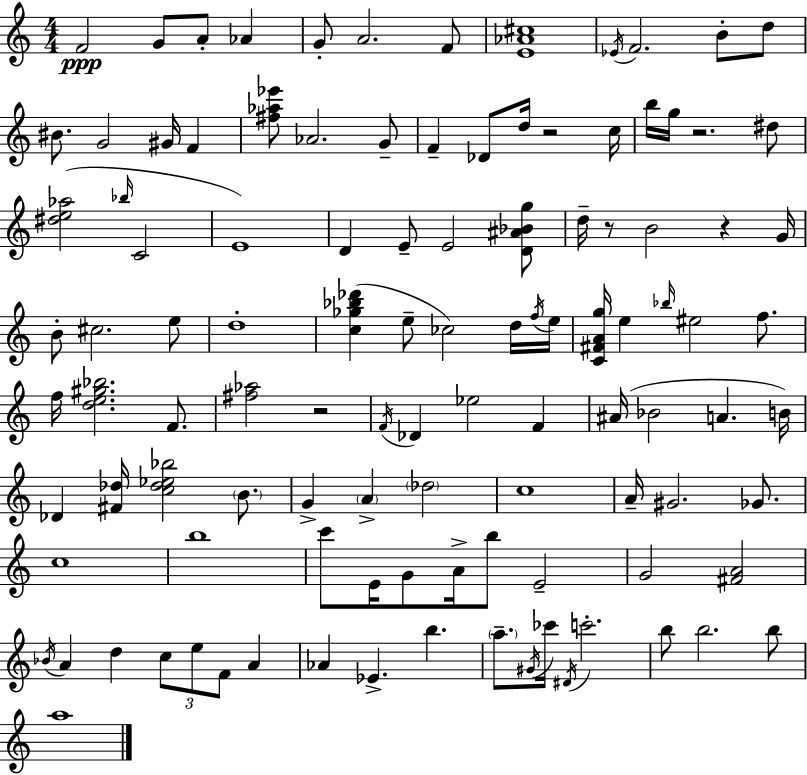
X:1
T:
M:4/4
L:1/8
K:Am
!ppp!F4 G .A _A2 | .G A6 F | [E_A^c]8 | {/_E/2} F6 .B d |
^B3/2 G4 ^G/2 F2 | [^f_a_e'] _A6 !tenuto!G | !tenuto!F2 _D =d/2 z4 c/2 | b/2 g/2 z6 ^d |
([^de_a]4 {_b/2} C4 | E8) | D2 !tenuto!E E4 [D^A_Bg] | !tenuto!d/2 z B4 z2 G/2 |
.B ^c6 e | .d8 | ([c_g_b_d']2 !tenuto!e _c4) =d/2 {/f/2} e/2 | [C^FAg]/2 e2 {_b/2} ^e4 =f3/2 |
f/2 [de^g_b]6 F3/2 | [^f_a]4 z4 | {/F/2} _D2 _e4 F2 | (^A/2 _B4 =A3 =B/2) |
_D2 [^F_d]/2 [c_d_e_b]4 =B3/2 | !accent!G2 !accent!A2 _d4 | c8 | !tenuto!A/2 ^G6 _G3/2 |
c8 | b8 | c' E/2 G !accent!A/2 b !tenuto!E4 | G4 [^FA]4 |
{/_B/2} A2 d2 (3c e F A2 | _A2 !accent!_E3 b3 | !tenuto!a3/2 {/^G/2} _c'/2 {/^D/2} .=c'6 | b b6 b |
a8 |]